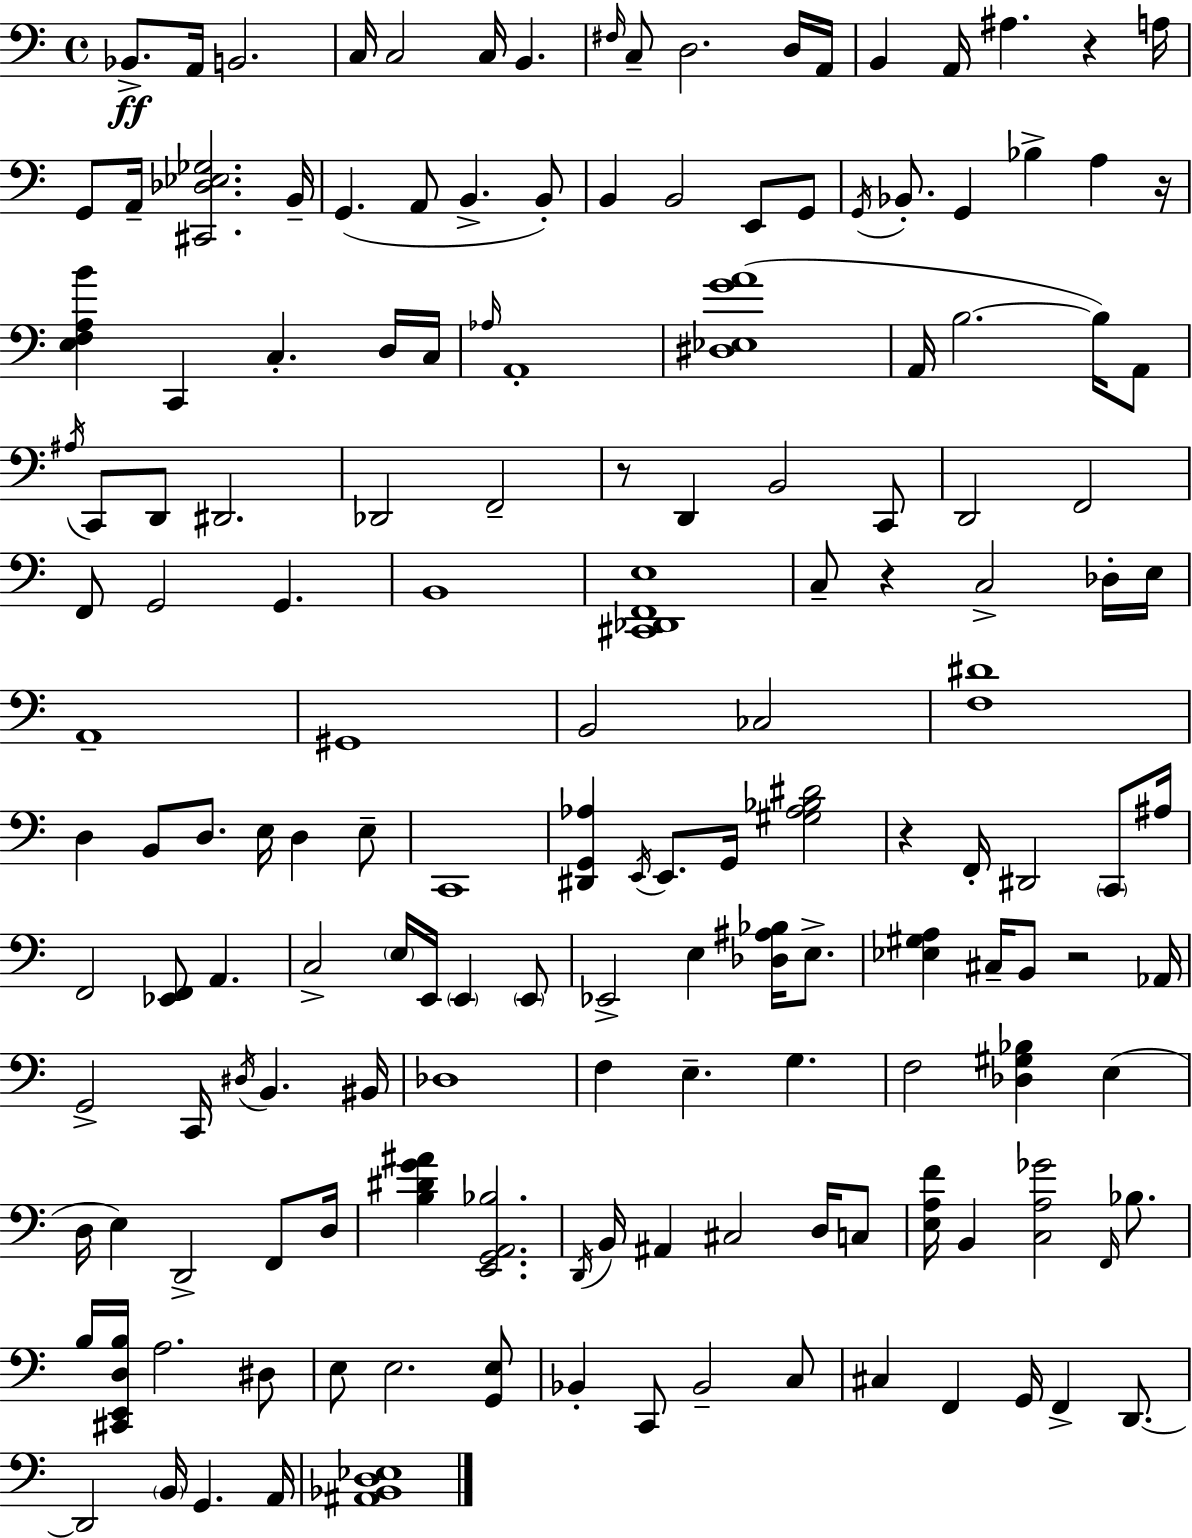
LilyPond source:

{
  \clef bass
  \time 4/4
  \defaultTimeSignature
  \key c \major
  bes,8.->\ff a,16 b,2. | c16 c2 c16 b,4. | \grace { fis16 } c8-- d2. d16 a,16 | b,4 a,16 ais4. r4 a16 | \break g,8 a,16-- <cis, des ees ges>2. b,16-- | g,4.( a,8 b,4.-> b,8-.) | b,4 b,2 e,8 g,8 | \acciaccatura { g,16 } bes,8.-. g,4 bes4-> a4 r16 | \break <e f a b'>4 c,4 c4.-. d16 c16 | \grace { aes16 } a,1-. | <dis ees g' a'>1( | a,16 b2.~ b16) a,8 | \break \acciaccatura { ais16 } c,8 d,8 dis,2. | des,2 f,2-- | r8 d,4 b,2 c,8 | d,2 f,2 | \break f,8 g,2 g,4. | b,1 | <cis, des, f, e>1 | c8-- r4 c2-> des16-. e16 | \break a,1-- | gis,1 | b,2 ces2 | <f dis'>1 | \break d4 b,8 d8. e16 d4 e8-- | c,1 | <dis, g, aes>4 \acciaccatura { e,16 } e,8. g,16 <gis aes bes dis'>2 | r4 f,16-. dis,2 \parenthesize c,8 ais16 | \break f,2 <ees, f,>8 a,4. | c2-> \parenthesize e16 e,16 \parenthesize e,4 \parenthesize e,8 | ees,2-> e4 <des ais bes>16 e8.-> | <ees gis a>4 cis16-- b,8 r2 aes,16 | \break g,2-> c,16 \acciaccatura { dis16 } b,4. bis,16 | des1 | f4 e4.-- g4. | f2 <des gis bes>4 e4( | \break d16 e4) d,2-> f,8 d16 | <b dis' g' ais'>4 <e, g, a, bes>2. | \acciaccatura { d,16 } b,16 ais,4 cis2 d16 c8 | <e a f'>16 b,4 <c a ges'>2 \grace { f,16 } bes8. | \break b16 <cis, e, d b>16 a2. dis8 | e8 e2. <g, e>8 | bes,4-. c,8 bes,2-- c8 | cis4 f,4 g,16 f,4-> d,8.~ | \break d,2 \parenthesize b,16 g,4. a,16 | <ais, bes, d ees>1 | \bar "|."
}